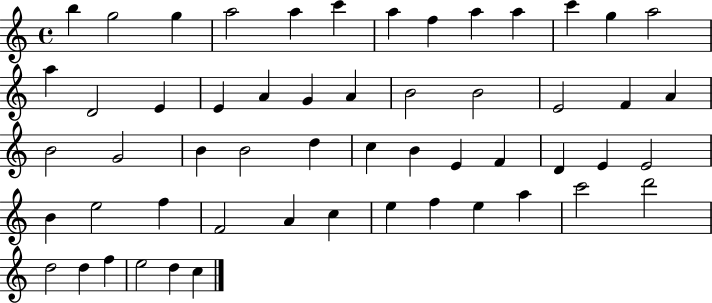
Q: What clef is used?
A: treble